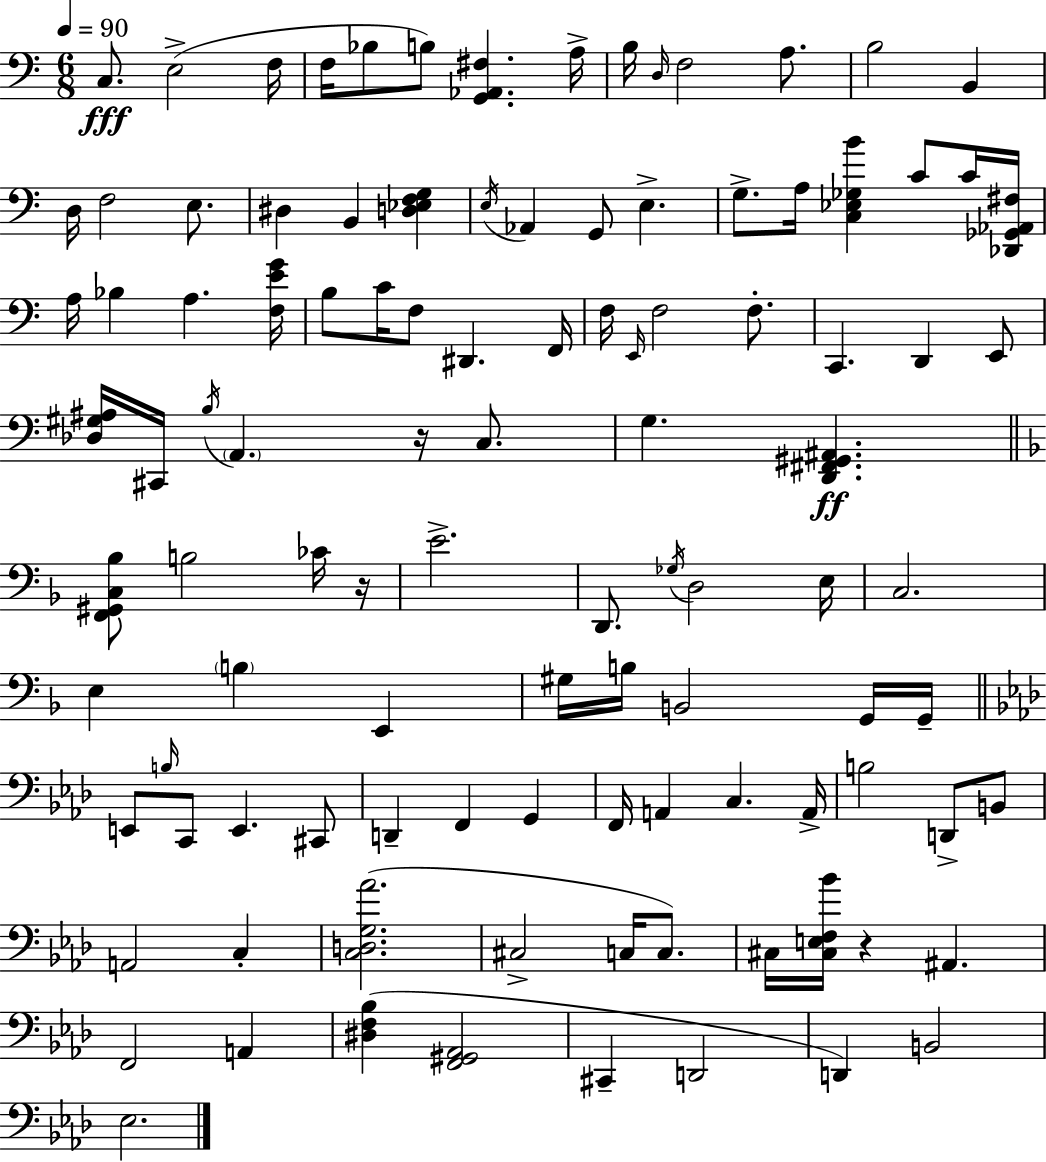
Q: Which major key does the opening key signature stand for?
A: C major